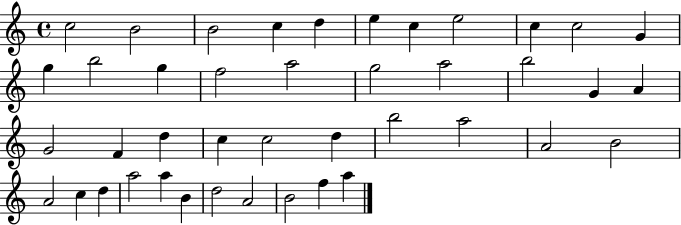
{
  \clef treble
  \time 4/4
  \defaultTimeSignature
  \key c \major
  c''2 b'2 | b'2 c''4 d''4 | e''4 c''4 e''2 | c''4 c''2 g'4 | \break g''4 b''2 g''4 | f''2 a''2 | g''2 a''2 | b''2 g'4 a'4 | \break g'2 f'4 d''4 | c''4 c''2 d''4 | b''2 a''2 | a'2 b'2 | \break a'2 c''4 d''4 | a''2 a''4 b'4 | d''2 a'2 | b'2 f''4 a''4 | \break \bar "|."
}